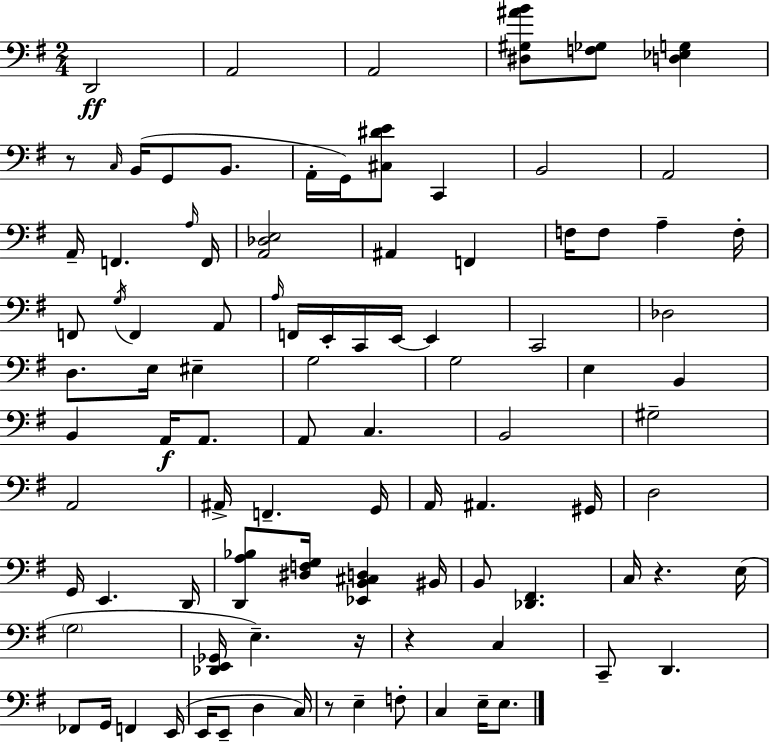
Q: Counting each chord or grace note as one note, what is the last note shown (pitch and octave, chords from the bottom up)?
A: E3